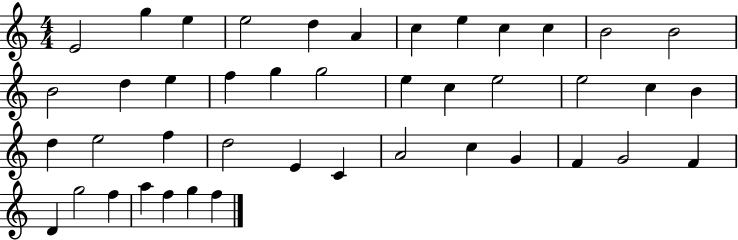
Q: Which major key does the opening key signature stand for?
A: C major